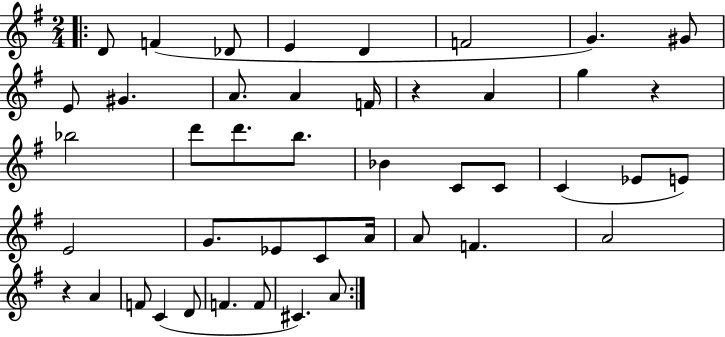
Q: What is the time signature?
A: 2/4